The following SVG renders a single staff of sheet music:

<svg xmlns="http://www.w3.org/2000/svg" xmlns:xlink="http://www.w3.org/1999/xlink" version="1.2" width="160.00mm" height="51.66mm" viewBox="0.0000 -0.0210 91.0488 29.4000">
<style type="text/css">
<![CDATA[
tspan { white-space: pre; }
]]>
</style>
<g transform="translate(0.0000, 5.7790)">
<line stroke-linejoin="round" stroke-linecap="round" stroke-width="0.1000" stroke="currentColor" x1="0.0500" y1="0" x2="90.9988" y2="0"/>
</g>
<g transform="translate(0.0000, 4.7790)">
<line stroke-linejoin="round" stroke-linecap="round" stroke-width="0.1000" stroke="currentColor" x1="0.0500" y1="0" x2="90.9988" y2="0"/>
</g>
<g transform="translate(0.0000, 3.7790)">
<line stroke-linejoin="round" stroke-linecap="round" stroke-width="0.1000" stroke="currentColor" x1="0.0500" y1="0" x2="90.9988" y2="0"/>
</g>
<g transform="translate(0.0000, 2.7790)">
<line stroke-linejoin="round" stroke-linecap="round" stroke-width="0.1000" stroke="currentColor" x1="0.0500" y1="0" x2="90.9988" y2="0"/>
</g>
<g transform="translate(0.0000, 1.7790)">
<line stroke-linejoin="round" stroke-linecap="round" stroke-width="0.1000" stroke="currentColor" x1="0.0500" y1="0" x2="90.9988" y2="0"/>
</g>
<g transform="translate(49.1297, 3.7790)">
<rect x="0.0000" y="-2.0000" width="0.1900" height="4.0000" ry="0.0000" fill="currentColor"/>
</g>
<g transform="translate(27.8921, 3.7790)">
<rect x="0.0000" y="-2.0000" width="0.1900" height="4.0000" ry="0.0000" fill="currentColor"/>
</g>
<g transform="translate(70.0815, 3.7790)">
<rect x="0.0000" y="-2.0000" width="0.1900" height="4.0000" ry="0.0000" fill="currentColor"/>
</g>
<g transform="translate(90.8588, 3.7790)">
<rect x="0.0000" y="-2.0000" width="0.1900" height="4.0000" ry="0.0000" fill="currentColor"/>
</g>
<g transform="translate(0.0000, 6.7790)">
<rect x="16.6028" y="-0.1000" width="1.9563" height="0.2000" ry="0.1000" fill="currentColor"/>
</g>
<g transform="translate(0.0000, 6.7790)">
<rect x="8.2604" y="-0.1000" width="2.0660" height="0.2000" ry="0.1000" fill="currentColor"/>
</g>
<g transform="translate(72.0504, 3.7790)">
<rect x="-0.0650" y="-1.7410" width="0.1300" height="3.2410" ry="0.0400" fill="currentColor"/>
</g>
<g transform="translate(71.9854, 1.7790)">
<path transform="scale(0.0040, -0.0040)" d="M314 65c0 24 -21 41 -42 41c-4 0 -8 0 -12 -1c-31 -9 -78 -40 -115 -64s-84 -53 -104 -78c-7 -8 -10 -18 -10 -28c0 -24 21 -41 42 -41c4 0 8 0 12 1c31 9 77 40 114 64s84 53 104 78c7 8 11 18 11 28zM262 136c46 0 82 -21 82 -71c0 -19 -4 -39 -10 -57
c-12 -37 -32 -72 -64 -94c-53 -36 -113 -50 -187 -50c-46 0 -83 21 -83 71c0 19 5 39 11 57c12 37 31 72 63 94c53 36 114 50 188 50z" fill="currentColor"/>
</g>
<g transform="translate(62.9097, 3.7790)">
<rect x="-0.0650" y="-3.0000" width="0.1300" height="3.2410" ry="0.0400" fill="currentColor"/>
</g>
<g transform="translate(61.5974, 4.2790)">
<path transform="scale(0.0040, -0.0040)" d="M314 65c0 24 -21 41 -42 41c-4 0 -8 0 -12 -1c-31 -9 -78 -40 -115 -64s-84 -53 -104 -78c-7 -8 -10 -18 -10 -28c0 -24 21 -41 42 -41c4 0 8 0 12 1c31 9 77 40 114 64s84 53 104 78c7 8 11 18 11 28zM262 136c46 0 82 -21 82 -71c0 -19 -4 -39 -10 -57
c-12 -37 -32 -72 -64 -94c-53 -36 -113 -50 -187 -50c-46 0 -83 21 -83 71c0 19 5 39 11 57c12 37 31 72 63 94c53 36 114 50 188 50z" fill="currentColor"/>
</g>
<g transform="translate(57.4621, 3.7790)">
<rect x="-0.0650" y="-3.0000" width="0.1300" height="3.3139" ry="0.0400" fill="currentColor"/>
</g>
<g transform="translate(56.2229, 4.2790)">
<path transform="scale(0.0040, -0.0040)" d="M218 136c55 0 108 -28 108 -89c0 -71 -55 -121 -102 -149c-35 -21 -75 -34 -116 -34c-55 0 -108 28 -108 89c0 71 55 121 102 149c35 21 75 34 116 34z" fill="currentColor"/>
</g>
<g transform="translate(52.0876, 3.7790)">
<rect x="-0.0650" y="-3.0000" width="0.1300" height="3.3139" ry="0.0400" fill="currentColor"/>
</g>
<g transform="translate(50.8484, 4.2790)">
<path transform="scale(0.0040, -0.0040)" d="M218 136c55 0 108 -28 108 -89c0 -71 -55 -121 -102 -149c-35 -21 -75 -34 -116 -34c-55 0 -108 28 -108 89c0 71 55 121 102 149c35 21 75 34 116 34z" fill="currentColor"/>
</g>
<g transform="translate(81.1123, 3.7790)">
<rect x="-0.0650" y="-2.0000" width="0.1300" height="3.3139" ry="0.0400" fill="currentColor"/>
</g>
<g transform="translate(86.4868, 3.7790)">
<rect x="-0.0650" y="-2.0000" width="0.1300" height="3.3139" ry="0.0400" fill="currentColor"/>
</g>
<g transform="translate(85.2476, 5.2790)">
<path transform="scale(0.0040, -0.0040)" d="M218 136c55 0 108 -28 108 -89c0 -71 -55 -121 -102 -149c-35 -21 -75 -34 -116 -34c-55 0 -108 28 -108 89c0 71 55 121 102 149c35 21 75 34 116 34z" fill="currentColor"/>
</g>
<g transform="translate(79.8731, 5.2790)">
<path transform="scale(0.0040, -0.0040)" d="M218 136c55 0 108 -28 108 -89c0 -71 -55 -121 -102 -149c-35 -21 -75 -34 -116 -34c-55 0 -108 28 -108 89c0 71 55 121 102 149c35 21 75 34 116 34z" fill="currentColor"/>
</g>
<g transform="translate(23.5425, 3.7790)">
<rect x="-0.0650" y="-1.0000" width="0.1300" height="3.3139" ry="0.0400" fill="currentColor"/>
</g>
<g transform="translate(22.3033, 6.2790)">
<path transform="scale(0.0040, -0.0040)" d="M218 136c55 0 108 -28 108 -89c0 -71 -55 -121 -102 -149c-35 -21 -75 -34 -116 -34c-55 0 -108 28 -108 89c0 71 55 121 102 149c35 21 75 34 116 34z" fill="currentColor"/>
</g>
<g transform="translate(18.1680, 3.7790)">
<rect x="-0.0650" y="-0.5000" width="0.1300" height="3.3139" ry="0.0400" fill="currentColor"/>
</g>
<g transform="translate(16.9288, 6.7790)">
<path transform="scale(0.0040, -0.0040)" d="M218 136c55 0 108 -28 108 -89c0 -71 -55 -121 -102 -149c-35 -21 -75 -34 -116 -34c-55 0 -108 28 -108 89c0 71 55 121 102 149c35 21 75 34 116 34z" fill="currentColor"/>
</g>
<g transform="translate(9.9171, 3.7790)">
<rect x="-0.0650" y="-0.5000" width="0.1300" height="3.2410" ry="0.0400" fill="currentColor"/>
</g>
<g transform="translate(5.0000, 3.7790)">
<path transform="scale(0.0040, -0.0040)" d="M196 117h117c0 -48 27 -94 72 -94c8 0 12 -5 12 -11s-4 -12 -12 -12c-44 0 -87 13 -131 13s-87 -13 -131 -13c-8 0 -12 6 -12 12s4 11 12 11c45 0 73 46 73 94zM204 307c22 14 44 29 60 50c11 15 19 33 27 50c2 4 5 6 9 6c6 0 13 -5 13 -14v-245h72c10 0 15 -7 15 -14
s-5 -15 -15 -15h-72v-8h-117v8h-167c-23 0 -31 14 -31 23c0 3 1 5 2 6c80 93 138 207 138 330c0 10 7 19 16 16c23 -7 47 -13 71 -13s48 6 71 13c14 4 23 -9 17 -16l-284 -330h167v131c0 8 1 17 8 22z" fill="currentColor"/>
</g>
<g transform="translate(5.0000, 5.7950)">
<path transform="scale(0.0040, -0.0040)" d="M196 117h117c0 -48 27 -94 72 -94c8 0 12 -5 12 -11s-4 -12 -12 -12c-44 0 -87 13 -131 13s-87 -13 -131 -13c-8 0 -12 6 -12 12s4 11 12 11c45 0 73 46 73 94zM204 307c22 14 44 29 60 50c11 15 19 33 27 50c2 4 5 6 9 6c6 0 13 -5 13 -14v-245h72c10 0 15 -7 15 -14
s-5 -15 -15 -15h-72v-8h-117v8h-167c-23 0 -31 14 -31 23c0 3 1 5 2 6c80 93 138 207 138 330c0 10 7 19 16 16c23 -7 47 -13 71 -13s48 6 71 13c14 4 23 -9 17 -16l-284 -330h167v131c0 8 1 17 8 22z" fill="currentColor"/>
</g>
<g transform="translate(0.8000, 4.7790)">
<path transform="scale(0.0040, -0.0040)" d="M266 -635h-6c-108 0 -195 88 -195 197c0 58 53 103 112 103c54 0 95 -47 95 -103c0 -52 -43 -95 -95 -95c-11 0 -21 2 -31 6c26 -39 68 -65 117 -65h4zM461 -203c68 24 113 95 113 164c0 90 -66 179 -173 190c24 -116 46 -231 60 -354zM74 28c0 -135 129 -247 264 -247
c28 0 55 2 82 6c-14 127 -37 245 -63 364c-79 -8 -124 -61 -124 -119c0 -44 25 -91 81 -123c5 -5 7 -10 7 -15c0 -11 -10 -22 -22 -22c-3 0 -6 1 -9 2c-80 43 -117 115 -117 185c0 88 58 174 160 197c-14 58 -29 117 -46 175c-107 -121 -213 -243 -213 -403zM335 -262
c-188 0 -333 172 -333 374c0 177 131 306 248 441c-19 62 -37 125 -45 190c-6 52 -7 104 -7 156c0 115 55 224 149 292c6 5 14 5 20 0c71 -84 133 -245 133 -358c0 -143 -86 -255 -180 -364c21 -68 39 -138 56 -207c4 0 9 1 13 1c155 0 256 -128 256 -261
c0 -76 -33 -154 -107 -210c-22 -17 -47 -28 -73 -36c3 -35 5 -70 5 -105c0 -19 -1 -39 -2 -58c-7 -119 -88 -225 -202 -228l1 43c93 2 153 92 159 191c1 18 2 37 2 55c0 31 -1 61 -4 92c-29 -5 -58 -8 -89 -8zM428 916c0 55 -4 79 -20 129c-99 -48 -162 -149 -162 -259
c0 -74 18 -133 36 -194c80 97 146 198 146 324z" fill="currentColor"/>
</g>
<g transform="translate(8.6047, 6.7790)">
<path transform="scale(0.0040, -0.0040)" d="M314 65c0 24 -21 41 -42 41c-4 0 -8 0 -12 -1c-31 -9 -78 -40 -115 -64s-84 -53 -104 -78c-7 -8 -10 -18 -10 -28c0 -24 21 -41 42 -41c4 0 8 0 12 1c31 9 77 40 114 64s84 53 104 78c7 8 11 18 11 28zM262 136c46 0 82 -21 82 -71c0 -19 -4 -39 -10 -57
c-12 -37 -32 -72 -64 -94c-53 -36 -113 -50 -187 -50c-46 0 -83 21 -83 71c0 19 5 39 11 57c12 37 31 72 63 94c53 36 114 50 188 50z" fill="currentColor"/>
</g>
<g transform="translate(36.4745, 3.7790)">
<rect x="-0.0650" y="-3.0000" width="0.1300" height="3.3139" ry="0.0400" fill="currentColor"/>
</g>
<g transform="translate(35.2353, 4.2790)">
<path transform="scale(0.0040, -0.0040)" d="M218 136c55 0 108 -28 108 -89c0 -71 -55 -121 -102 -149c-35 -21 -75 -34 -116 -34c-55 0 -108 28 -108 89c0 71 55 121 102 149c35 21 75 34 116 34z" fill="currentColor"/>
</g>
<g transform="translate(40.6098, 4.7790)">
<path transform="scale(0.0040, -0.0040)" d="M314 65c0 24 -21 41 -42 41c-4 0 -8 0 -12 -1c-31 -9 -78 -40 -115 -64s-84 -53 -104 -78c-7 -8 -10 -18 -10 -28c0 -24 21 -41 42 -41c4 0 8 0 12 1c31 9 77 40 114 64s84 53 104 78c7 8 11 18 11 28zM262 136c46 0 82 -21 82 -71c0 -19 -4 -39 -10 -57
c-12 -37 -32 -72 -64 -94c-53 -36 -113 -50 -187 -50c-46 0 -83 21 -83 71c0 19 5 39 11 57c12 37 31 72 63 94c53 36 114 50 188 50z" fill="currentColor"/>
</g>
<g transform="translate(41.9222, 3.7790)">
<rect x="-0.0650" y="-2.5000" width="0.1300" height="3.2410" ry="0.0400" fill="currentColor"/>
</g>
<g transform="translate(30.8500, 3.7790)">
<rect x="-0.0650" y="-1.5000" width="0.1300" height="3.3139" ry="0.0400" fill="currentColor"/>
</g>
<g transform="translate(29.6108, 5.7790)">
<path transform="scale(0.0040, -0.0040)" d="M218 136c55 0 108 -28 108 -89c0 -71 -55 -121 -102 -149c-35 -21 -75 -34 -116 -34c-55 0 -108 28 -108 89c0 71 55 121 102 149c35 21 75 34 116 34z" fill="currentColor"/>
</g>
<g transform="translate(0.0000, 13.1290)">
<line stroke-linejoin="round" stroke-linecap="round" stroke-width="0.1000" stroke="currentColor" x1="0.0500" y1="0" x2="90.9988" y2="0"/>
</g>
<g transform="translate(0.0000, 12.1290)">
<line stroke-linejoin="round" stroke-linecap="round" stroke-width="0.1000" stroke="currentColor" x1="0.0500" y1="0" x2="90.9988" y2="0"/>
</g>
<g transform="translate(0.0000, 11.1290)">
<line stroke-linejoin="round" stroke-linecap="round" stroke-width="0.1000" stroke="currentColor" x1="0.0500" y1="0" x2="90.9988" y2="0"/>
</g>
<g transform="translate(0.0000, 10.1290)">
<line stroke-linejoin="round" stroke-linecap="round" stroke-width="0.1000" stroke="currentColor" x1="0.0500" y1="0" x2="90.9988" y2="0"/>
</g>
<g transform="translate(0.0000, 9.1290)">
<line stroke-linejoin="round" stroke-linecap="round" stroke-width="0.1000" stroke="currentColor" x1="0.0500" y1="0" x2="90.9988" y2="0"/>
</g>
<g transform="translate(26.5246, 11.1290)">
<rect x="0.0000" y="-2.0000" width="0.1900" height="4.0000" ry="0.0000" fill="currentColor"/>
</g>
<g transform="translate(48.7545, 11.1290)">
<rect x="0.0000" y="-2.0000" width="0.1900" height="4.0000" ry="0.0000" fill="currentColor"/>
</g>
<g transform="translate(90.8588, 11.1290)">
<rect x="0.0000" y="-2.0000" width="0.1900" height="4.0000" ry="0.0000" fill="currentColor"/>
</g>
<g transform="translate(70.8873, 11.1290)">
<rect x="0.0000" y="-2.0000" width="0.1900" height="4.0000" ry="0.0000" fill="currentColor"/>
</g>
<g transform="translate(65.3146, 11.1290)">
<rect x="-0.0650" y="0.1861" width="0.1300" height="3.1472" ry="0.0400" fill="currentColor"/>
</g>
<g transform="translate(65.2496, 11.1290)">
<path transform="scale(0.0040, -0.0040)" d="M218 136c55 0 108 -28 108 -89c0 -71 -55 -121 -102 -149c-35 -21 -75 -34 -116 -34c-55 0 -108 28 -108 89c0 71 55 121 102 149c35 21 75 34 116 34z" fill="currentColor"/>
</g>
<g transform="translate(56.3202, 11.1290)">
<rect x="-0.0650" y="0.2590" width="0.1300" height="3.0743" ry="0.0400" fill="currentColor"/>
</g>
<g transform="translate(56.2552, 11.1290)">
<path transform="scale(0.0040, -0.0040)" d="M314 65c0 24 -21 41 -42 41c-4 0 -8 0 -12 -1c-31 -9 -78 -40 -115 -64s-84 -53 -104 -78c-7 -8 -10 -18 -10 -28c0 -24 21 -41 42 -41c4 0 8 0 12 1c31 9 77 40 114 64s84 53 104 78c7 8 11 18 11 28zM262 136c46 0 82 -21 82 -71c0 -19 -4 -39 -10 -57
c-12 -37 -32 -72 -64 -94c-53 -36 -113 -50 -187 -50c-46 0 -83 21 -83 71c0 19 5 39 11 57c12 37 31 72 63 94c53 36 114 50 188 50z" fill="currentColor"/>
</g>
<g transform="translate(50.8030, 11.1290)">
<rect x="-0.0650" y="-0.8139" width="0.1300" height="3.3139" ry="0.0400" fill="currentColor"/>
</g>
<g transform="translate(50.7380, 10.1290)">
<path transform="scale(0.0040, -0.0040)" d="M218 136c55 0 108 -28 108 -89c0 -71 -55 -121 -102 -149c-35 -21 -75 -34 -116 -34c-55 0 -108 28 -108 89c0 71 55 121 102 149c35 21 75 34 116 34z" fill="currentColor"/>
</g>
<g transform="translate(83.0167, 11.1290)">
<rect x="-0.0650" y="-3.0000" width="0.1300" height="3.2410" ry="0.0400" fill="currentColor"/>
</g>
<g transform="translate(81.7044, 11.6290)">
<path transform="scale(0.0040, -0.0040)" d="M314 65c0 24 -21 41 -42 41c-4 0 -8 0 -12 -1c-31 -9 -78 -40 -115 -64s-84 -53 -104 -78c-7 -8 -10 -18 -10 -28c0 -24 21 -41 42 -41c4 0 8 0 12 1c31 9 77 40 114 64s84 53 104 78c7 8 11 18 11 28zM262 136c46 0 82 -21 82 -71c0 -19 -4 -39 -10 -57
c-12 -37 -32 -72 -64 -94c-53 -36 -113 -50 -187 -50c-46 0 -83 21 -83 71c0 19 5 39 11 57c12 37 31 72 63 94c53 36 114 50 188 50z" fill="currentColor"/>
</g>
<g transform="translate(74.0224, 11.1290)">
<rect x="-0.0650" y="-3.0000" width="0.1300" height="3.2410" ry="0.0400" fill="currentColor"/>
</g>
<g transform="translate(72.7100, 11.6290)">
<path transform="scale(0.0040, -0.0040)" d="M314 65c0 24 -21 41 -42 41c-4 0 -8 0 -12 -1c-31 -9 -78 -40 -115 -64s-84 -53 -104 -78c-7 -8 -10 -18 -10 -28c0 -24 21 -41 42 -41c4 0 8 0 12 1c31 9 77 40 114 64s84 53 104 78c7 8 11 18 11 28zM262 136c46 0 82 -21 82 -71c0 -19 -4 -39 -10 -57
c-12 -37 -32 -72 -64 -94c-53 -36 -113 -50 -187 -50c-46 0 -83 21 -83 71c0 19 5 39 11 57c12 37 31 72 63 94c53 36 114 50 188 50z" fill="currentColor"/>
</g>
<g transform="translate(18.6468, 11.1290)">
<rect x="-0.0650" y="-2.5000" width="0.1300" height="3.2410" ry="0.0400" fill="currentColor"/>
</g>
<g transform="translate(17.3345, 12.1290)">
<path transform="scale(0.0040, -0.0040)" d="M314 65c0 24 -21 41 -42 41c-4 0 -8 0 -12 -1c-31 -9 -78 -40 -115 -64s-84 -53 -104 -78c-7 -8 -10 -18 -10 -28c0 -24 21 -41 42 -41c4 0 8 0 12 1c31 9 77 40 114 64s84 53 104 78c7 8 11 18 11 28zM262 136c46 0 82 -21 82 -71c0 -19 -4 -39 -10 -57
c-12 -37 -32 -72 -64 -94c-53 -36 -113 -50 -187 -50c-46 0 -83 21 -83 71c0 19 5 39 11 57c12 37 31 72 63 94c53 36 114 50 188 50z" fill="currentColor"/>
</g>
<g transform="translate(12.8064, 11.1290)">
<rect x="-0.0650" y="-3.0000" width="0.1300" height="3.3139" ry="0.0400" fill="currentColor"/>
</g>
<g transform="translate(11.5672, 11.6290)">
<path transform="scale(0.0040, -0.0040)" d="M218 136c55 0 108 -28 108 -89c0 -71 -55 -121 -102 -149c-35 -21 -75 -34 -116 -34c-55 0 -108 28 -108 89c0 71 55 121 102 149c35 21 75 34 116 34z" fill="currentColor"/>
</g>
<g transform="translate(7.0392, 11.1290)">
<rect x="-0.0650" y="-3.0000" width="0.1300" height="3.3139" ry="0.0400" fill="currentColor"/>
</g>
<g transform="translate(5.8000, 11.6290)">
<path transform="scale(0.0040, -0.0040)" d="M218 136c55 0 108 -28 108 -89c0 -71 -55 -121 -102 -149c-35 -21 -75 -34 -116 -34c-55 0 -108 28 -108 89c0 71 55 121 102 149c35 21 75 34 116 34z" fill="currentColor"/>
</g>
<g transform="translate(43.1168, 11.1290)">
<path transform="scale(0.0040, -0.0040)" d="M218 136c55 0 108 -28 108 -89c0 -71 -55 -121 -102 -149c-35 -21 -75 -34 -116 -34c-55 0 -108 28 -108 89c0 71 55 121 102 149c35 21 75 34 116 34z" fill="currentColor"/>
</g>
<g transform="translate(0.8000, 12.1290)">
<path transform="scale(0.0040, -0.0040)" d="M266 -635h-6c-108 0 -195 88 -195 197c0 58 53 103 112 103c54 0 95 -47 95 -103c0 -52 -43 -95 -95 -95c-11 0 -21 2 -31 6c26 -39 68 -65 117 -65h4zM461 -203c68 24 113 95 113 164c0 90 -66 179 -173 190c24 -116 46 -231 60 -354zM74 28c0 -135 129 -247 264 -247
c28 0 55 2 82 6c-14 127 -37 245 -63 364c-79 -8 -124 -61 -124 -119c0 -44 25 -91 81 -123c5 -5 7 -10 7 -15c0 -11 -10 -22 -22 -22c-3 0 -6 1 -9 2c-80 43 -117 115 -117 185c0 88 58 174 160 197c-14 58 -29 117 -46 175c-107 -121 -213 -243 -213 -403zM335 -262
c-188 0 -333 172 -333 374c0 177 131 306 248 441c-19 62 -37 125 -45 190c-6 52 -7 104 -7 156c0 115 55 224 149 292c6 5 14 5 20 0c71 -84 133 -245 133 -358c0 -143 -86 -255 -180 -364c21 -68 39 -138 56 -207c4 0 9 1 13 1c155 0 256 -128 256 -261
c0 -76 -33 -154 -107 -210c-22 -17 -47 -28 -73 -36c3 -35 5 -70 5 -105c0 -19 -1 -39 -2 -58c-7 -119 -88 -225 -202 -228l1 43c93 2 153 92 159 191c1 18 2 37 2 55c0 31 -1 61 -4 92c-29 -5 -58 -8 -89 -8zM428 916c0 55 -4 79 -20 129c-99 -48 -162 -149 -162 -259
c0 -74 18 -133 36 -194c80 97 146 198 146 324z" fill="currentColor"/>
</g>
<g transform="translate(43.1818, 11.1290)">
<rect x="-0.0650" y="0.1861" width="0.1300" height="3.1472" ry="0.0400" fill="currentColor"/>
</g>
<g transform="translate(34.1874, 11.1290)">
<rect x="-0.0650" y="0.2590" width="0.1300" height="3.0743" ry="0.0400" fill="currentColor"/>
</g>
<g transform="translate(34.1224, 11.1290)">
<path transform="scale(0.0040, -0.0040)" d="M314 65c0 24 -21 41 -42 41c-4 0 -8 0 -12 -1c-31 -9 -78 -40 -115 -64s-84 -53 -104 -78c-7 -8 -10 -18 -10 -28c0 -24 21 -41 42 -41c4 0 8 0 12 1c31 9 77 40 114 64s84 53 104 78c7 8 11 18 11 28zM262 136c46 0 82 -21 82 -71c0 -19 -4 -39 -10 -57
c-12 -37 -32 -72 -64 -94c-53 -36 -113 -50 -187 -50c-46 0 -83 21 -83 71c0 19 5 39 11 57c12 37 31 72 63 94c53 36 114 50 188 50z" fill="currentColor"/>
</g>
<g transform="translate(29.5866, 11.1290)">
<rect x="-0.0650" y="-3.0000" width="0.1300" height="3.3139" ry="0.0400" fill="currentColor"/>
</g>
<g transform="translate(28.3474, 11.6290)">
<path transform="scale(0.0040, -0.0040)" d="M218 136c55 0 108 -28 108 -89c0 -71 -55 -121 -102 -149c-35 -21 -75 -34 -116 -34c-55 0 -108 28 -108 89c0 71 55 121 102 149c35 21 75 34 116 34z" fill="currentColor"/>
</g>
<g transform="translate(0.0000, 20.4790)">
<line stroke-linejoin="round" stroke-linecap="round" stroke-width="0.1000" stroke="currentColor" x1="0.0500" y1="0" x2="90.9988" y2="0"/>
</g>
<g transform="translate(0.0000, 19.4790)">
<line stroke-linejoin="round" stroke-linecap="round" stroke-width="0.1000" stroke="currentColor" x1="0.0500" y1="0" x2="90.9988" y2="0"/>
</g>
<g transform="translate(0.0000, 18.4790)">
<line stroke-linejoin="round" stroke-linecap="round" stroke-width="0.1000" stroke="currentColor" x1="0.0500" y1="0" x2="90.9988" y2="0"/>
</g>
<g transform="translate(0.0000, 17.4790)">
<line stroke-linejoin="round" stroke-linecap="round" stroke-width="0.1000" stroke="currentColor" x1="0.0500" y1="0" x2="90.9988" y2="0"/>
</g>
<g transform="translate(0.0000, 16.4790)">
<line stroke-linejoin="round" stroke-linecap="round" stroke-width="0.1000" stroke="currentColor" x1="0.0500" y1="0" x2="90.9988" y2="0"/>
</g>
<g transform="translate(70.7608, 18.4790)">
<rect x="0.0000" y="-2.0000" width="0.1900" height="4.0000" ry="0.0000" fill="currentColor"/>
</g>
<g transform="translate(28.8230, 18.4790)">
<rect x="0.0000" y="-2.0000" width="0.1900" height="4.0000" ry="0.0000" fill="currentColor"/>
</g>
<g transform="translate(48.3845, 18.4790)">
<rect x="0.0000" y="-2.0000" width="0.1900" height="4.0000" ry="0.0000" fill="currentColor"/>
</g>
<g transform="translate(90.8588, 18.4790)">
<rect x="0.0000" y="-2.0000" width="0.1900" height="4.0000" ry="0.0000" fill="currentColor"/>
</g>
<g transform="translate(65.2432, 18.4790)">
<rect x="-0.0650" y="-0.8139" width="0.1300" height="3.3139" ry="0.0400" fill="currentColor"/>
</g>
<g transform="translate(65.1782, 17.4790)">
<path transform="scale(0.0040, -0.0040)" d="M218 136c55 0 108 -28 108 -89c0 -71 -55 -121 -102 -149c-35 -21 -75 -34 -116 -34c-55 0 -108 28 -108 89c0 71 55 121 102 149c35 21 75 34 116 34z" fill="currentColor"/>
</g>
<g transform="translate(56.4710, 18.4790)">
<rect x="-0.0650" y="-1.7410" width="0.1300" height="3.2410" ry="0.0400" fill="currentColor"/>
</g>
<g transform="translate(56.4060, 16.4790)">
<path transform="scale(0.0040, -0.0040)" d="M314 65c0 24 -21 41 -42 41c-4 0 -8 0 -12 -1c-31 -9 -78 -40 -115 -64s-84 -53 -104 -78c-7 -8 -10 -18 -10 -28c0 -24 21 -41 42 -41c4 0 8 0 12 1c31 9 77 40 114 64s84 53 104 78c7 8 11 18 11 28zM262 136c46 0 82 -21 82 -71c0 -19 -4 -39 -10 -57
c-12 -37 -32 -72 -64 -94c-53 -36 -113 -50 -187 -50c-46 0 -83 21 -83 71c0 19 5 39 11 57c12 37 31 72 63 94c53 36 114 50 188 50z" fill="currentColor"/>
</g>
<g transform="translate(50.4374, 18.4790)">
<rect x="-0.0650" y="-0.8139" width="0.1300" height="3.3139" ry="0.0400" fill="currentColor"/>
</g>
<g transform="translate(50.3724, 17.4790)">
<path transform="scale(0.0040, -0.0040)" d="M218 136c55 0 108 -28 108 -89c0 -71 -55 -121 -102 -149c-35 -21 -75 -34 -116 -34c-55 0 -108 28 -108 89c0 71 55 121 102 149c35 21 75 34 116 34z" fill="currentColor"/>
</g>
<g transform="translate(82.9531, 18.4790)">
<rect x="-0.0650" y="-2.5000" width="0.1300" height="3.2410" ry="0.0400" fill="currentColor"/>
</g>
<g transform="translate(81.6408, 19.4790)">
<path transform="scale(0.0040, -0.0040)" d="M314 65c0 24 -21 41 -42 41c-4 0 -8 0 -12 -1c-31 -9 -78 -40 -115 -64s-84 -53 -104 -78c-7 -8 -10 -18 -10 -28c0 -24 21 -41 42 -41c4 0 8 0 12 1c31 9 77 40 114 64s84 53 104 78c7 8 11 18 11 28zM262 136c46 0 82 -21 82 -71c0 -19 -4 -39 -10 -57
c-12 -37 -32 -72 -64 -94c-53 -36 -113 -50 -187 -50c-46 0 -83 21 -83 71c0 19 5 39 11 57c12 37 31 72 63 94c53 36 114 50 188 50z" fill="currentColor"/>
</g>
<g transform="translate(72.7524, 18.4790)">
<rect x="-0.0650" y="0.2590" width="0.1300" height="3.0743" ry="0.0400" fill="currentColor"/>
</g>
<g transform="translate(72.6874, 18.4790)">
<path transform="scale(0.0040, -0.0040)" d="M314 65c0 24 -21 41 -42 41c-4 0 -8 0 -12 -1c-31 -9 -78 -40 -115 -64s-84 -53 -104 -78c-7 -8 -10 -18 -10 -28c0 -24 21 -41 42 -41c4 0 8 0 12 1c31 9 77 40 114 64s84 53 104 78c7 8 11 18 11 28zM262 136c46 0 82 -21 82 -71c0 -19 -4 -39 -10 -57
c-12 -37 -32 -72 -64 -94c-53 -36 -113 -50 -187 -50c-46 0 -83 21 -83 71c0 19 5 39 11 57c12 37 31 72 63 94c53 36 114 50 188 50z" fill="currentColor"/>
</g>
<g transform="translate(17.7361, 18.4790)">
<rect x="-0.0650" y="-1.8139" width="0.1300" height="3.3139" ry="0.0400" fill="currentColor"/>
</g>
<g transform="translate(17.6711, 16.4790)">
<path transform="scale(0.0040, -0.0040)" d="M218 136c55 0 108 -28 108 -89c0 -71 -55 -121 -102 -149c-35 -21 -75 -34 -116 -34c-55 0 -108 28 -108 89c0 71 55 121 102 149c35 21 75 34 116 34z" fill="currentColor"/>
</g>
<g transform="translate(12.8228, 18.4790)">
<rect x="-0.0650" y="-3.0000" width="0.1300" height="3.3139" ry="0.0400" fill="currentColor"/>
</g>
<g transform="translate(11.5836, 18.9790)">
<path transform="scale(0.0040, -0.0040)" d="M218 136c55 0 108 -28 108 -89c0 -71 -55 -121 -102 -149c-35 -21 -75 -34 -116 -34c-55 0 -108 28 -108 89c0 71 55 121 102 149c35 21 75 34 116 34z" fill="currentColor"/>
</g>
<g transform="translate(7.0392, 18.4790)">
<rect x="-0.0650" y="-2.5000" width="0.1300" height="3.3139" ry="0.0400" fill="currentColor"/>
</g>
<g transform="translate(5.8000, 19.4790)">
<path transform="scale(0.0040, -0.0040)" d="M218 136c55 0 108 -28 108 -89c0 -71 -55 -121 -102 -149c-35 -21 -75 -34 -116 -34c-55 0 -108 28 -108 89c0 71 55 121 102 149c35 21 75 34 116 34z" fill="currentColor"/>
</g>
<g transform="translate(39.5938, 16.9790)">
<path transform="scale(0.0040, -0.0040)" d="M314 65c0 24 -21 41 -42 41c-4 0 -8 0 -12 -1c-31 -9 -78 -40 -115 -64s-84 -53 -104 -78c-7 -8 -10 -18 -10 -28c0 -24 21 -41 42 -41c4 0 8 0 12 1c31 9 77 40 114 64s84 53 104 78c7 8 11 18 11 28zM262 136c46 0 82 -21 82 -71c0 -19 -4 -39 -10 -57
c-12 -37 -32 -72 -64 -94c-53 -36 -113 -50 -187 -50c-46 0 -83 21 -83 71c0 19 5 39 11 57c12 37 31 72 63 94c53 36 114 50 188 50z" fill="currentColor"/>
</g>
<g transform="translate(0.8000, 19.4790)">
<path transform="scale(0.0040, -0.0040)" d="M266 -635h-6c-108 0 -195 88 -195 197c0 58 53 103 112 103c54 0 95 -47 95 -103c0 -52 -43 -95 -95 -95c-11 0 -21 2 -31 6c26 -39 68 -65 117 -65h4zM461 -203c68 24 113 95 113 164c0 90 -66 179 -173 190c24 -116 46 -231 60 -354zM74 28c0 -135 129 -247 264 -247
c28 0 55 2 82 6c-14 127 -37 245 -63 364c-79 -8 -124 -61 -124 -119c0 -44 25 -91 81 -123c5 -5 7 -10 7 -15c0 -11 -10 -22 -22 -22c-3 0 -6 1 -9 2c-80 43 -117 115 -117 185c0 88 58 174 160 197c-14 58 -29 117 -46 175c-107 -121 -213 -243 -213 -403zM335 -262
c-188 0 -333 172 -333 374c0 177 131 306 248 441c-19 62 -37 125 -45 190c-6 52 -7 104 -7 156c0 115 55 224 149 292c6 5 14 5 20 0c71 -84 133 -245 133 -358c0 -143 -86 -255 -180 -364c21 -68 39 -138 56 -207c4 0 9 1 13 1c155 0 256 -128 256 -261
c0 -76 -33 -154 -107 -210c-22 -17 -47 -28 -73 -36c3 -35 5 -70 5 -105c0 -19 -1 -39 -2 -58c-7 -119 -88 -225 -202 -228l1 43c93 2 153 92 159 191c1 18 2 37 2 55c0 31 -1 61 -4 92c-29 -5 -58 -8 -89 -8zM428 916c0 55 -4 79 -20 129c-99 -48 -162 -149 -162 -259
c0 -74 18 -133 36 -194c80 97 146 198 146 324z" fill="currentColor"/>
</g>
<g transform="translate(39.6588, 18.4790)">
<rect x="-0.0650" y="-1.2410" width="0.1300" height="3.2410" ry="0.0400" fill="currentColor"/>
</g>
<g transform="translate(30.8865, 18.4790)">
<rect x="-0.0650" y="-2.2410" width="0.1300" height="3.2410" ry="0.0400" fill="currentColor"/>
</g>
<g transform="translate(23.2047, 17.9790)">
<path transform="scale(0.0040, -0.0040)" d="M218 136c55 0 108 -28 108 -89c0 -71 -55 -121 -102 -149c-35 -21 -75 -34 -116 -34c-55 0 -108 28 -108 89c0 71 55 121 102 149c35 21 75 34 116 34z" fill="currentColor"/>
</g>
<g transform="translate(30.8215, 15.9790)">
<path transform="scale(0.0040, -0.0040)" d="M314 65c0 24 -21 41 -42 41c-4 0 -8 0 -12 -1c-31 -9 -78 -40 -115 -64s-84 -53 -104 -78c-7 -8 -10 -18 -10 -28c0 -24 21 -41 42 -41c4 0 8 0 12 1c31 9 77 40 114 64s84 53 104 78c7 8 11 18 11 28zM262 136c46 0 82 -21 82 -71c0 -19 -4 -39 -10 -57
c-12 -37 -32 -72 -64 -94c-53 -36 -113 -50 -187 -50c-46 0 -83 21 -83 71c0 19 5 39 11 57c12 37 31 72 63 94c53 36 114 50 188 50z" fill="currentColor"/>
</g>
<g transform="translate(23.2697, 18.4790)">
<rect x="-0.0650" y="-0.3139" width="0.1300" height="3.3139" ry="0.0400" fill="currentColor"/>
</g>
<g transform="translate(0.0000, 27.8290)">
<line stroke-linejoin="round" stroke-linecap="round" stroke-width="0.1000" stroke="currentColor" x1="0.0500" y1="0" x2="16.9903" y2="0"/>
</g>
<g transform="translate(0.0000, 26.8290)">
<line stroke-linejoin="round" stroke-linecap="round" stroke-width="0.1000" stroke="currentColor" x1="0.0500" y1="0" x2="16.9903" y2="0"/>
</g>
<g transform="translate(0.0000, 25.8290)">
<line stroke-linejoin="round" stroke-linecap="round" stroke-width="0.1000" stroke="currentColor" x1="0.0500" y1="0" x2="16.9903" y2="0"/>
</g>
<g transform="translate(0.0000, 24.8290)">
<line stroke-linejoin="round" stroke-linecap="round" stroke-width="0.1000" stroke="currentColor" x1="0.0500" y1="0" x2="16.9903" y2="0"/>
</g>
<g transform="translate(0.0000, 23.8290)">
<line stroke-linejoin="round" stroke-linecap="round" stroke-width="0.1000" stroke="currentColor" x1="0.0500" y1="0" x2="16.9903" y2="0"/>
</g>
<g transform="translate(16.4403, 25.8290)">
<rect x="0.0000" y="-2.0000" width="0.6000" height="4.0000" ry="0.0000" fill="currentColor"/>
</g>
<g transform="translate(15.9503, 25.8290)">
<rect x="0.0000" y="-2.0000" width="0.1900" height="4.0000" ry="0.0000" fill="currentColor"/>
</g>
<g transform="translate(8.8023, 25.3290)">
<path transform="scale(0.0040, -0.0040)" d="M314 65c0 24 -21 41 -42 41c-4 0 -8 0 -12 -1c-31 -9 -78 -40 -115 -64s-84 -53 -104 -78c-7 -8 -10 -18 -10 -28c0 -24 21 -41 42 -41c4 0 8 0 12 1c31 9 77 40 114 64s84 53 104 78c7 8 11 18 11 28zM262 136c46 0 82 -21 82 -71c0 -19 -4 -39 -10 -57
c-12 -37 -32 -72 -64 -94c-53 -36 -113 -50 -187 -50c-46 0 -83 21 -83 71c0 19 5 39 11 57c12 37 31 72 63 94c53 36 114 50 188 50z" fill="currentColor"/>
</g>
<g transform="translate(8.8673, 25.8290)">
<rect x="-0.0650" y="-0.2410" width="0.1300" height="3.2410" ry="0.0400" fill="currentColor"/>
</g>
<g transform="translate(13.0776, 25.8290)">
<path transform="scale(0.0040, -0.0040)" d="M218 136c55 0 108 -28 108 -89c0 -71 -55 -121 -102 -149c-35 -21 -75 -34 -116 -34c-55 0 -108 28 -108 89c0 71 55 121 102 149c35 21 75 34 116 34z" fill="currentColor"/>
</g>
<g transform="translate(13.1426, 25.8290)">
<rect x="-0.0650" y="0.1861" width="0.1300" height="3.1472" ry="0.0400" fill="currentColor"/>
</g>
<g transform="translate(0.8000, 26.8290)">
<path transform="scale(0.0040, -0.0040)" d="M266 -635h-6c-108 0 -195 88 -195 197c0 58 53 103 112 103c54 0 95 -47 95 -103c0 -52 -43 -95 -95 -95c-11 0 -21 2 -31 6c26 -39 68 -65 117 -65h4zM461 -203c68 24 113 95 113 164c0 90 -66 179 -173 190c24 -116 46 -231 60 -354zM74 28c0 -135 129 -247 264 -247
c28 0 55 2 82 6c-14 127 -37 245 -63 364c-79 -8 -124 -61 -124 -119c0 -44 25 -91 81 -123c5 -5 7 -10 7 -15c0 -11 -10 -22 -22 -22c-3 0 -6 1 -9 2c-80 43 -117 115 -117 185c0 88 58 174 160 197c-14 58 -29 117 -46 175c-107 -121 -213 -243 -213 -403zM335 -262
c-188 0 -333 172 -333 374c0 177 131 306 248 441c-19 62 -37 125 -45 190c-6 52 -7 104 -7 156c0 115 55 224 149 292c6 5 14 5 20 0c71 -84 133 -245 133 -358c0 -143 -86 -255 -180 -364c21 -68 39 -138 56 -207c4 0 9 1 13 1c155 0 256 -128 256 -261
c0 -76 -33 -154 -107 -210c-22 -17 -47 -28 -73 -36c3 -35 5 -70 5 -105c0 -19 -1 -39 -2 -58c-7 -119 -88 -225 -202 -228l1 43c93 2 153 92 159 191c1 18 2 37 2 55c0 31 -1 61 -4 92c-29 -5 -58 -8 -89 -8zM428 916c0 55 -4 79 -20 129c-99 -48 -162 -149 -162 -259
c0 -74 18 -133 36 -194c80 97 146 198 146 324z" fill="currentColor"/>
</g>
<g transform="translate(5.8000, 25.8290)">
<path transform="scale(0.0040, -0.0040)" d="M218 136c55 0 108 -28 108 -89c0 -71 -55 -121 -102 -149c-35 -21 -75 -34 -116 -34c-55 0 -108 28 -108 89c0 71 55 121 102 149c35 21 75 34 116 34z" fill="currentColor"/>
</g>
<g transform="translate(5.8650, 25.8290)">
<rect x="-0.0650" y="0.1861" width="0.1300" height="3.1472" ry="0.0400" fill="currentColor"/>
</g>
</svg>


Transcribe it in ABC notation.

X:1
T:
M:4/4
L:1/8
K:C
C4 C2 D2 | E2 A2 G4 | A2 A2 A4 | f4 F2 F2 |
A2 A2 G4 | A2 B4 B2 | d2 B4 B2 | A4 A4 |
G2 A2 f2 c2 | g4 e4 | d2 f4 d2 | B4 G4 |
B2 c4 B2 |]